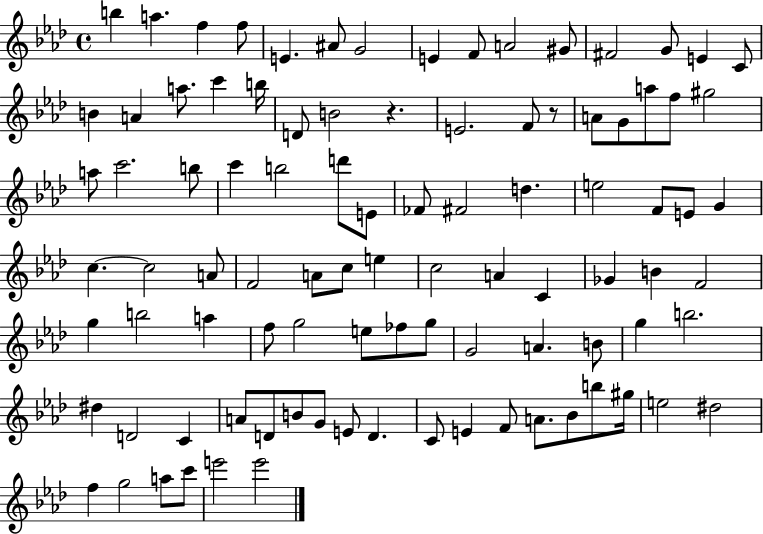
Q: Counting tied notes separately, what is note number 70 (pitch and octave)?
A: D#5